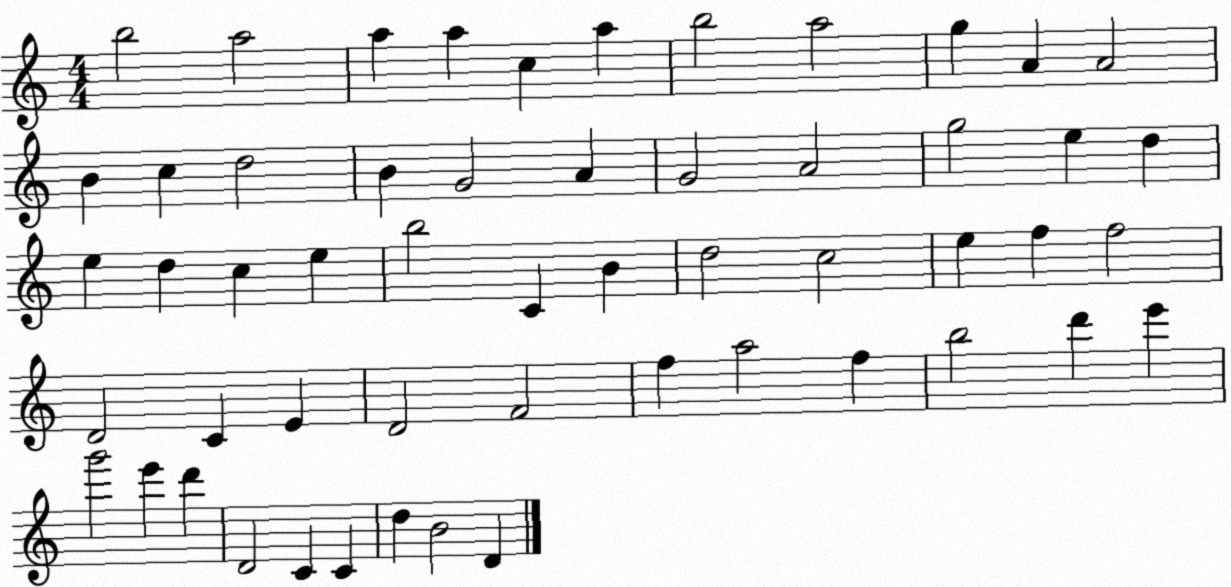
X:1
T:
M:4/4
L:1/8
K:C
b4 a4 | a2 a2 c2 a2 | b4 a4 | g2 A2 A4 |
B2 c2 d4 | B2 G4 A2 | G4 A4 | g4 e2 d2 |
e2 d2 c2 e2 | b4 C2 B2 | d4 c4 | e2 f2 f4 |
D4 C2 E2 | D4 F4 | f2 a4 f2 | b4 d'2 e'2 |
g'4 e'2 d'2 | D4 C2 C2 | d2 B4 D2 |]